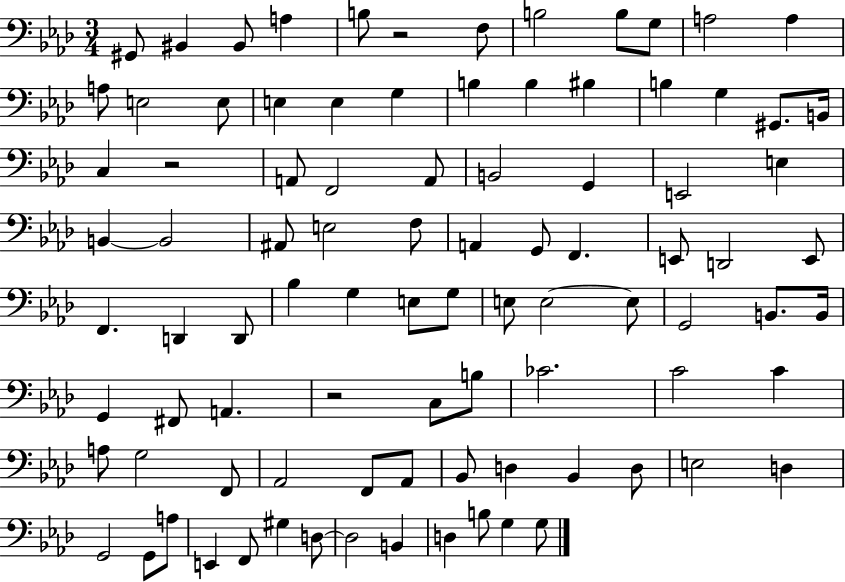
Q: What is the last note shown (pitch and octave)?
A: G3